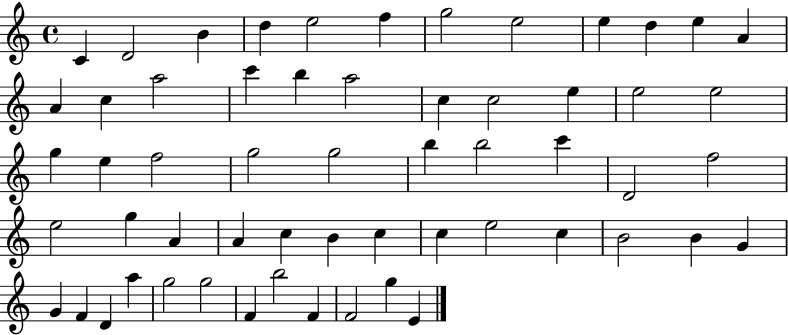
X:1
T:
M:C
L:1/8
K:C
C2 D4 B2 | d2 e4 f2 | g4 e4 | e2 d2 e2 A2 |
A2 c2 a4 | c'2 b2 a4 | c2 c4 e2 | e4 e4 |
g2 e2 f4 | g4 g4 | b2 b4 c'2 | D4 f4 |
e4 g2 A2 | A2 c2 B2 c2 | c2 e4 c2 | B4 B2 G2 |
G2 F2 D2 a2 | g4 g4 | F2 b4 F2 | F4 g2 E2 |]